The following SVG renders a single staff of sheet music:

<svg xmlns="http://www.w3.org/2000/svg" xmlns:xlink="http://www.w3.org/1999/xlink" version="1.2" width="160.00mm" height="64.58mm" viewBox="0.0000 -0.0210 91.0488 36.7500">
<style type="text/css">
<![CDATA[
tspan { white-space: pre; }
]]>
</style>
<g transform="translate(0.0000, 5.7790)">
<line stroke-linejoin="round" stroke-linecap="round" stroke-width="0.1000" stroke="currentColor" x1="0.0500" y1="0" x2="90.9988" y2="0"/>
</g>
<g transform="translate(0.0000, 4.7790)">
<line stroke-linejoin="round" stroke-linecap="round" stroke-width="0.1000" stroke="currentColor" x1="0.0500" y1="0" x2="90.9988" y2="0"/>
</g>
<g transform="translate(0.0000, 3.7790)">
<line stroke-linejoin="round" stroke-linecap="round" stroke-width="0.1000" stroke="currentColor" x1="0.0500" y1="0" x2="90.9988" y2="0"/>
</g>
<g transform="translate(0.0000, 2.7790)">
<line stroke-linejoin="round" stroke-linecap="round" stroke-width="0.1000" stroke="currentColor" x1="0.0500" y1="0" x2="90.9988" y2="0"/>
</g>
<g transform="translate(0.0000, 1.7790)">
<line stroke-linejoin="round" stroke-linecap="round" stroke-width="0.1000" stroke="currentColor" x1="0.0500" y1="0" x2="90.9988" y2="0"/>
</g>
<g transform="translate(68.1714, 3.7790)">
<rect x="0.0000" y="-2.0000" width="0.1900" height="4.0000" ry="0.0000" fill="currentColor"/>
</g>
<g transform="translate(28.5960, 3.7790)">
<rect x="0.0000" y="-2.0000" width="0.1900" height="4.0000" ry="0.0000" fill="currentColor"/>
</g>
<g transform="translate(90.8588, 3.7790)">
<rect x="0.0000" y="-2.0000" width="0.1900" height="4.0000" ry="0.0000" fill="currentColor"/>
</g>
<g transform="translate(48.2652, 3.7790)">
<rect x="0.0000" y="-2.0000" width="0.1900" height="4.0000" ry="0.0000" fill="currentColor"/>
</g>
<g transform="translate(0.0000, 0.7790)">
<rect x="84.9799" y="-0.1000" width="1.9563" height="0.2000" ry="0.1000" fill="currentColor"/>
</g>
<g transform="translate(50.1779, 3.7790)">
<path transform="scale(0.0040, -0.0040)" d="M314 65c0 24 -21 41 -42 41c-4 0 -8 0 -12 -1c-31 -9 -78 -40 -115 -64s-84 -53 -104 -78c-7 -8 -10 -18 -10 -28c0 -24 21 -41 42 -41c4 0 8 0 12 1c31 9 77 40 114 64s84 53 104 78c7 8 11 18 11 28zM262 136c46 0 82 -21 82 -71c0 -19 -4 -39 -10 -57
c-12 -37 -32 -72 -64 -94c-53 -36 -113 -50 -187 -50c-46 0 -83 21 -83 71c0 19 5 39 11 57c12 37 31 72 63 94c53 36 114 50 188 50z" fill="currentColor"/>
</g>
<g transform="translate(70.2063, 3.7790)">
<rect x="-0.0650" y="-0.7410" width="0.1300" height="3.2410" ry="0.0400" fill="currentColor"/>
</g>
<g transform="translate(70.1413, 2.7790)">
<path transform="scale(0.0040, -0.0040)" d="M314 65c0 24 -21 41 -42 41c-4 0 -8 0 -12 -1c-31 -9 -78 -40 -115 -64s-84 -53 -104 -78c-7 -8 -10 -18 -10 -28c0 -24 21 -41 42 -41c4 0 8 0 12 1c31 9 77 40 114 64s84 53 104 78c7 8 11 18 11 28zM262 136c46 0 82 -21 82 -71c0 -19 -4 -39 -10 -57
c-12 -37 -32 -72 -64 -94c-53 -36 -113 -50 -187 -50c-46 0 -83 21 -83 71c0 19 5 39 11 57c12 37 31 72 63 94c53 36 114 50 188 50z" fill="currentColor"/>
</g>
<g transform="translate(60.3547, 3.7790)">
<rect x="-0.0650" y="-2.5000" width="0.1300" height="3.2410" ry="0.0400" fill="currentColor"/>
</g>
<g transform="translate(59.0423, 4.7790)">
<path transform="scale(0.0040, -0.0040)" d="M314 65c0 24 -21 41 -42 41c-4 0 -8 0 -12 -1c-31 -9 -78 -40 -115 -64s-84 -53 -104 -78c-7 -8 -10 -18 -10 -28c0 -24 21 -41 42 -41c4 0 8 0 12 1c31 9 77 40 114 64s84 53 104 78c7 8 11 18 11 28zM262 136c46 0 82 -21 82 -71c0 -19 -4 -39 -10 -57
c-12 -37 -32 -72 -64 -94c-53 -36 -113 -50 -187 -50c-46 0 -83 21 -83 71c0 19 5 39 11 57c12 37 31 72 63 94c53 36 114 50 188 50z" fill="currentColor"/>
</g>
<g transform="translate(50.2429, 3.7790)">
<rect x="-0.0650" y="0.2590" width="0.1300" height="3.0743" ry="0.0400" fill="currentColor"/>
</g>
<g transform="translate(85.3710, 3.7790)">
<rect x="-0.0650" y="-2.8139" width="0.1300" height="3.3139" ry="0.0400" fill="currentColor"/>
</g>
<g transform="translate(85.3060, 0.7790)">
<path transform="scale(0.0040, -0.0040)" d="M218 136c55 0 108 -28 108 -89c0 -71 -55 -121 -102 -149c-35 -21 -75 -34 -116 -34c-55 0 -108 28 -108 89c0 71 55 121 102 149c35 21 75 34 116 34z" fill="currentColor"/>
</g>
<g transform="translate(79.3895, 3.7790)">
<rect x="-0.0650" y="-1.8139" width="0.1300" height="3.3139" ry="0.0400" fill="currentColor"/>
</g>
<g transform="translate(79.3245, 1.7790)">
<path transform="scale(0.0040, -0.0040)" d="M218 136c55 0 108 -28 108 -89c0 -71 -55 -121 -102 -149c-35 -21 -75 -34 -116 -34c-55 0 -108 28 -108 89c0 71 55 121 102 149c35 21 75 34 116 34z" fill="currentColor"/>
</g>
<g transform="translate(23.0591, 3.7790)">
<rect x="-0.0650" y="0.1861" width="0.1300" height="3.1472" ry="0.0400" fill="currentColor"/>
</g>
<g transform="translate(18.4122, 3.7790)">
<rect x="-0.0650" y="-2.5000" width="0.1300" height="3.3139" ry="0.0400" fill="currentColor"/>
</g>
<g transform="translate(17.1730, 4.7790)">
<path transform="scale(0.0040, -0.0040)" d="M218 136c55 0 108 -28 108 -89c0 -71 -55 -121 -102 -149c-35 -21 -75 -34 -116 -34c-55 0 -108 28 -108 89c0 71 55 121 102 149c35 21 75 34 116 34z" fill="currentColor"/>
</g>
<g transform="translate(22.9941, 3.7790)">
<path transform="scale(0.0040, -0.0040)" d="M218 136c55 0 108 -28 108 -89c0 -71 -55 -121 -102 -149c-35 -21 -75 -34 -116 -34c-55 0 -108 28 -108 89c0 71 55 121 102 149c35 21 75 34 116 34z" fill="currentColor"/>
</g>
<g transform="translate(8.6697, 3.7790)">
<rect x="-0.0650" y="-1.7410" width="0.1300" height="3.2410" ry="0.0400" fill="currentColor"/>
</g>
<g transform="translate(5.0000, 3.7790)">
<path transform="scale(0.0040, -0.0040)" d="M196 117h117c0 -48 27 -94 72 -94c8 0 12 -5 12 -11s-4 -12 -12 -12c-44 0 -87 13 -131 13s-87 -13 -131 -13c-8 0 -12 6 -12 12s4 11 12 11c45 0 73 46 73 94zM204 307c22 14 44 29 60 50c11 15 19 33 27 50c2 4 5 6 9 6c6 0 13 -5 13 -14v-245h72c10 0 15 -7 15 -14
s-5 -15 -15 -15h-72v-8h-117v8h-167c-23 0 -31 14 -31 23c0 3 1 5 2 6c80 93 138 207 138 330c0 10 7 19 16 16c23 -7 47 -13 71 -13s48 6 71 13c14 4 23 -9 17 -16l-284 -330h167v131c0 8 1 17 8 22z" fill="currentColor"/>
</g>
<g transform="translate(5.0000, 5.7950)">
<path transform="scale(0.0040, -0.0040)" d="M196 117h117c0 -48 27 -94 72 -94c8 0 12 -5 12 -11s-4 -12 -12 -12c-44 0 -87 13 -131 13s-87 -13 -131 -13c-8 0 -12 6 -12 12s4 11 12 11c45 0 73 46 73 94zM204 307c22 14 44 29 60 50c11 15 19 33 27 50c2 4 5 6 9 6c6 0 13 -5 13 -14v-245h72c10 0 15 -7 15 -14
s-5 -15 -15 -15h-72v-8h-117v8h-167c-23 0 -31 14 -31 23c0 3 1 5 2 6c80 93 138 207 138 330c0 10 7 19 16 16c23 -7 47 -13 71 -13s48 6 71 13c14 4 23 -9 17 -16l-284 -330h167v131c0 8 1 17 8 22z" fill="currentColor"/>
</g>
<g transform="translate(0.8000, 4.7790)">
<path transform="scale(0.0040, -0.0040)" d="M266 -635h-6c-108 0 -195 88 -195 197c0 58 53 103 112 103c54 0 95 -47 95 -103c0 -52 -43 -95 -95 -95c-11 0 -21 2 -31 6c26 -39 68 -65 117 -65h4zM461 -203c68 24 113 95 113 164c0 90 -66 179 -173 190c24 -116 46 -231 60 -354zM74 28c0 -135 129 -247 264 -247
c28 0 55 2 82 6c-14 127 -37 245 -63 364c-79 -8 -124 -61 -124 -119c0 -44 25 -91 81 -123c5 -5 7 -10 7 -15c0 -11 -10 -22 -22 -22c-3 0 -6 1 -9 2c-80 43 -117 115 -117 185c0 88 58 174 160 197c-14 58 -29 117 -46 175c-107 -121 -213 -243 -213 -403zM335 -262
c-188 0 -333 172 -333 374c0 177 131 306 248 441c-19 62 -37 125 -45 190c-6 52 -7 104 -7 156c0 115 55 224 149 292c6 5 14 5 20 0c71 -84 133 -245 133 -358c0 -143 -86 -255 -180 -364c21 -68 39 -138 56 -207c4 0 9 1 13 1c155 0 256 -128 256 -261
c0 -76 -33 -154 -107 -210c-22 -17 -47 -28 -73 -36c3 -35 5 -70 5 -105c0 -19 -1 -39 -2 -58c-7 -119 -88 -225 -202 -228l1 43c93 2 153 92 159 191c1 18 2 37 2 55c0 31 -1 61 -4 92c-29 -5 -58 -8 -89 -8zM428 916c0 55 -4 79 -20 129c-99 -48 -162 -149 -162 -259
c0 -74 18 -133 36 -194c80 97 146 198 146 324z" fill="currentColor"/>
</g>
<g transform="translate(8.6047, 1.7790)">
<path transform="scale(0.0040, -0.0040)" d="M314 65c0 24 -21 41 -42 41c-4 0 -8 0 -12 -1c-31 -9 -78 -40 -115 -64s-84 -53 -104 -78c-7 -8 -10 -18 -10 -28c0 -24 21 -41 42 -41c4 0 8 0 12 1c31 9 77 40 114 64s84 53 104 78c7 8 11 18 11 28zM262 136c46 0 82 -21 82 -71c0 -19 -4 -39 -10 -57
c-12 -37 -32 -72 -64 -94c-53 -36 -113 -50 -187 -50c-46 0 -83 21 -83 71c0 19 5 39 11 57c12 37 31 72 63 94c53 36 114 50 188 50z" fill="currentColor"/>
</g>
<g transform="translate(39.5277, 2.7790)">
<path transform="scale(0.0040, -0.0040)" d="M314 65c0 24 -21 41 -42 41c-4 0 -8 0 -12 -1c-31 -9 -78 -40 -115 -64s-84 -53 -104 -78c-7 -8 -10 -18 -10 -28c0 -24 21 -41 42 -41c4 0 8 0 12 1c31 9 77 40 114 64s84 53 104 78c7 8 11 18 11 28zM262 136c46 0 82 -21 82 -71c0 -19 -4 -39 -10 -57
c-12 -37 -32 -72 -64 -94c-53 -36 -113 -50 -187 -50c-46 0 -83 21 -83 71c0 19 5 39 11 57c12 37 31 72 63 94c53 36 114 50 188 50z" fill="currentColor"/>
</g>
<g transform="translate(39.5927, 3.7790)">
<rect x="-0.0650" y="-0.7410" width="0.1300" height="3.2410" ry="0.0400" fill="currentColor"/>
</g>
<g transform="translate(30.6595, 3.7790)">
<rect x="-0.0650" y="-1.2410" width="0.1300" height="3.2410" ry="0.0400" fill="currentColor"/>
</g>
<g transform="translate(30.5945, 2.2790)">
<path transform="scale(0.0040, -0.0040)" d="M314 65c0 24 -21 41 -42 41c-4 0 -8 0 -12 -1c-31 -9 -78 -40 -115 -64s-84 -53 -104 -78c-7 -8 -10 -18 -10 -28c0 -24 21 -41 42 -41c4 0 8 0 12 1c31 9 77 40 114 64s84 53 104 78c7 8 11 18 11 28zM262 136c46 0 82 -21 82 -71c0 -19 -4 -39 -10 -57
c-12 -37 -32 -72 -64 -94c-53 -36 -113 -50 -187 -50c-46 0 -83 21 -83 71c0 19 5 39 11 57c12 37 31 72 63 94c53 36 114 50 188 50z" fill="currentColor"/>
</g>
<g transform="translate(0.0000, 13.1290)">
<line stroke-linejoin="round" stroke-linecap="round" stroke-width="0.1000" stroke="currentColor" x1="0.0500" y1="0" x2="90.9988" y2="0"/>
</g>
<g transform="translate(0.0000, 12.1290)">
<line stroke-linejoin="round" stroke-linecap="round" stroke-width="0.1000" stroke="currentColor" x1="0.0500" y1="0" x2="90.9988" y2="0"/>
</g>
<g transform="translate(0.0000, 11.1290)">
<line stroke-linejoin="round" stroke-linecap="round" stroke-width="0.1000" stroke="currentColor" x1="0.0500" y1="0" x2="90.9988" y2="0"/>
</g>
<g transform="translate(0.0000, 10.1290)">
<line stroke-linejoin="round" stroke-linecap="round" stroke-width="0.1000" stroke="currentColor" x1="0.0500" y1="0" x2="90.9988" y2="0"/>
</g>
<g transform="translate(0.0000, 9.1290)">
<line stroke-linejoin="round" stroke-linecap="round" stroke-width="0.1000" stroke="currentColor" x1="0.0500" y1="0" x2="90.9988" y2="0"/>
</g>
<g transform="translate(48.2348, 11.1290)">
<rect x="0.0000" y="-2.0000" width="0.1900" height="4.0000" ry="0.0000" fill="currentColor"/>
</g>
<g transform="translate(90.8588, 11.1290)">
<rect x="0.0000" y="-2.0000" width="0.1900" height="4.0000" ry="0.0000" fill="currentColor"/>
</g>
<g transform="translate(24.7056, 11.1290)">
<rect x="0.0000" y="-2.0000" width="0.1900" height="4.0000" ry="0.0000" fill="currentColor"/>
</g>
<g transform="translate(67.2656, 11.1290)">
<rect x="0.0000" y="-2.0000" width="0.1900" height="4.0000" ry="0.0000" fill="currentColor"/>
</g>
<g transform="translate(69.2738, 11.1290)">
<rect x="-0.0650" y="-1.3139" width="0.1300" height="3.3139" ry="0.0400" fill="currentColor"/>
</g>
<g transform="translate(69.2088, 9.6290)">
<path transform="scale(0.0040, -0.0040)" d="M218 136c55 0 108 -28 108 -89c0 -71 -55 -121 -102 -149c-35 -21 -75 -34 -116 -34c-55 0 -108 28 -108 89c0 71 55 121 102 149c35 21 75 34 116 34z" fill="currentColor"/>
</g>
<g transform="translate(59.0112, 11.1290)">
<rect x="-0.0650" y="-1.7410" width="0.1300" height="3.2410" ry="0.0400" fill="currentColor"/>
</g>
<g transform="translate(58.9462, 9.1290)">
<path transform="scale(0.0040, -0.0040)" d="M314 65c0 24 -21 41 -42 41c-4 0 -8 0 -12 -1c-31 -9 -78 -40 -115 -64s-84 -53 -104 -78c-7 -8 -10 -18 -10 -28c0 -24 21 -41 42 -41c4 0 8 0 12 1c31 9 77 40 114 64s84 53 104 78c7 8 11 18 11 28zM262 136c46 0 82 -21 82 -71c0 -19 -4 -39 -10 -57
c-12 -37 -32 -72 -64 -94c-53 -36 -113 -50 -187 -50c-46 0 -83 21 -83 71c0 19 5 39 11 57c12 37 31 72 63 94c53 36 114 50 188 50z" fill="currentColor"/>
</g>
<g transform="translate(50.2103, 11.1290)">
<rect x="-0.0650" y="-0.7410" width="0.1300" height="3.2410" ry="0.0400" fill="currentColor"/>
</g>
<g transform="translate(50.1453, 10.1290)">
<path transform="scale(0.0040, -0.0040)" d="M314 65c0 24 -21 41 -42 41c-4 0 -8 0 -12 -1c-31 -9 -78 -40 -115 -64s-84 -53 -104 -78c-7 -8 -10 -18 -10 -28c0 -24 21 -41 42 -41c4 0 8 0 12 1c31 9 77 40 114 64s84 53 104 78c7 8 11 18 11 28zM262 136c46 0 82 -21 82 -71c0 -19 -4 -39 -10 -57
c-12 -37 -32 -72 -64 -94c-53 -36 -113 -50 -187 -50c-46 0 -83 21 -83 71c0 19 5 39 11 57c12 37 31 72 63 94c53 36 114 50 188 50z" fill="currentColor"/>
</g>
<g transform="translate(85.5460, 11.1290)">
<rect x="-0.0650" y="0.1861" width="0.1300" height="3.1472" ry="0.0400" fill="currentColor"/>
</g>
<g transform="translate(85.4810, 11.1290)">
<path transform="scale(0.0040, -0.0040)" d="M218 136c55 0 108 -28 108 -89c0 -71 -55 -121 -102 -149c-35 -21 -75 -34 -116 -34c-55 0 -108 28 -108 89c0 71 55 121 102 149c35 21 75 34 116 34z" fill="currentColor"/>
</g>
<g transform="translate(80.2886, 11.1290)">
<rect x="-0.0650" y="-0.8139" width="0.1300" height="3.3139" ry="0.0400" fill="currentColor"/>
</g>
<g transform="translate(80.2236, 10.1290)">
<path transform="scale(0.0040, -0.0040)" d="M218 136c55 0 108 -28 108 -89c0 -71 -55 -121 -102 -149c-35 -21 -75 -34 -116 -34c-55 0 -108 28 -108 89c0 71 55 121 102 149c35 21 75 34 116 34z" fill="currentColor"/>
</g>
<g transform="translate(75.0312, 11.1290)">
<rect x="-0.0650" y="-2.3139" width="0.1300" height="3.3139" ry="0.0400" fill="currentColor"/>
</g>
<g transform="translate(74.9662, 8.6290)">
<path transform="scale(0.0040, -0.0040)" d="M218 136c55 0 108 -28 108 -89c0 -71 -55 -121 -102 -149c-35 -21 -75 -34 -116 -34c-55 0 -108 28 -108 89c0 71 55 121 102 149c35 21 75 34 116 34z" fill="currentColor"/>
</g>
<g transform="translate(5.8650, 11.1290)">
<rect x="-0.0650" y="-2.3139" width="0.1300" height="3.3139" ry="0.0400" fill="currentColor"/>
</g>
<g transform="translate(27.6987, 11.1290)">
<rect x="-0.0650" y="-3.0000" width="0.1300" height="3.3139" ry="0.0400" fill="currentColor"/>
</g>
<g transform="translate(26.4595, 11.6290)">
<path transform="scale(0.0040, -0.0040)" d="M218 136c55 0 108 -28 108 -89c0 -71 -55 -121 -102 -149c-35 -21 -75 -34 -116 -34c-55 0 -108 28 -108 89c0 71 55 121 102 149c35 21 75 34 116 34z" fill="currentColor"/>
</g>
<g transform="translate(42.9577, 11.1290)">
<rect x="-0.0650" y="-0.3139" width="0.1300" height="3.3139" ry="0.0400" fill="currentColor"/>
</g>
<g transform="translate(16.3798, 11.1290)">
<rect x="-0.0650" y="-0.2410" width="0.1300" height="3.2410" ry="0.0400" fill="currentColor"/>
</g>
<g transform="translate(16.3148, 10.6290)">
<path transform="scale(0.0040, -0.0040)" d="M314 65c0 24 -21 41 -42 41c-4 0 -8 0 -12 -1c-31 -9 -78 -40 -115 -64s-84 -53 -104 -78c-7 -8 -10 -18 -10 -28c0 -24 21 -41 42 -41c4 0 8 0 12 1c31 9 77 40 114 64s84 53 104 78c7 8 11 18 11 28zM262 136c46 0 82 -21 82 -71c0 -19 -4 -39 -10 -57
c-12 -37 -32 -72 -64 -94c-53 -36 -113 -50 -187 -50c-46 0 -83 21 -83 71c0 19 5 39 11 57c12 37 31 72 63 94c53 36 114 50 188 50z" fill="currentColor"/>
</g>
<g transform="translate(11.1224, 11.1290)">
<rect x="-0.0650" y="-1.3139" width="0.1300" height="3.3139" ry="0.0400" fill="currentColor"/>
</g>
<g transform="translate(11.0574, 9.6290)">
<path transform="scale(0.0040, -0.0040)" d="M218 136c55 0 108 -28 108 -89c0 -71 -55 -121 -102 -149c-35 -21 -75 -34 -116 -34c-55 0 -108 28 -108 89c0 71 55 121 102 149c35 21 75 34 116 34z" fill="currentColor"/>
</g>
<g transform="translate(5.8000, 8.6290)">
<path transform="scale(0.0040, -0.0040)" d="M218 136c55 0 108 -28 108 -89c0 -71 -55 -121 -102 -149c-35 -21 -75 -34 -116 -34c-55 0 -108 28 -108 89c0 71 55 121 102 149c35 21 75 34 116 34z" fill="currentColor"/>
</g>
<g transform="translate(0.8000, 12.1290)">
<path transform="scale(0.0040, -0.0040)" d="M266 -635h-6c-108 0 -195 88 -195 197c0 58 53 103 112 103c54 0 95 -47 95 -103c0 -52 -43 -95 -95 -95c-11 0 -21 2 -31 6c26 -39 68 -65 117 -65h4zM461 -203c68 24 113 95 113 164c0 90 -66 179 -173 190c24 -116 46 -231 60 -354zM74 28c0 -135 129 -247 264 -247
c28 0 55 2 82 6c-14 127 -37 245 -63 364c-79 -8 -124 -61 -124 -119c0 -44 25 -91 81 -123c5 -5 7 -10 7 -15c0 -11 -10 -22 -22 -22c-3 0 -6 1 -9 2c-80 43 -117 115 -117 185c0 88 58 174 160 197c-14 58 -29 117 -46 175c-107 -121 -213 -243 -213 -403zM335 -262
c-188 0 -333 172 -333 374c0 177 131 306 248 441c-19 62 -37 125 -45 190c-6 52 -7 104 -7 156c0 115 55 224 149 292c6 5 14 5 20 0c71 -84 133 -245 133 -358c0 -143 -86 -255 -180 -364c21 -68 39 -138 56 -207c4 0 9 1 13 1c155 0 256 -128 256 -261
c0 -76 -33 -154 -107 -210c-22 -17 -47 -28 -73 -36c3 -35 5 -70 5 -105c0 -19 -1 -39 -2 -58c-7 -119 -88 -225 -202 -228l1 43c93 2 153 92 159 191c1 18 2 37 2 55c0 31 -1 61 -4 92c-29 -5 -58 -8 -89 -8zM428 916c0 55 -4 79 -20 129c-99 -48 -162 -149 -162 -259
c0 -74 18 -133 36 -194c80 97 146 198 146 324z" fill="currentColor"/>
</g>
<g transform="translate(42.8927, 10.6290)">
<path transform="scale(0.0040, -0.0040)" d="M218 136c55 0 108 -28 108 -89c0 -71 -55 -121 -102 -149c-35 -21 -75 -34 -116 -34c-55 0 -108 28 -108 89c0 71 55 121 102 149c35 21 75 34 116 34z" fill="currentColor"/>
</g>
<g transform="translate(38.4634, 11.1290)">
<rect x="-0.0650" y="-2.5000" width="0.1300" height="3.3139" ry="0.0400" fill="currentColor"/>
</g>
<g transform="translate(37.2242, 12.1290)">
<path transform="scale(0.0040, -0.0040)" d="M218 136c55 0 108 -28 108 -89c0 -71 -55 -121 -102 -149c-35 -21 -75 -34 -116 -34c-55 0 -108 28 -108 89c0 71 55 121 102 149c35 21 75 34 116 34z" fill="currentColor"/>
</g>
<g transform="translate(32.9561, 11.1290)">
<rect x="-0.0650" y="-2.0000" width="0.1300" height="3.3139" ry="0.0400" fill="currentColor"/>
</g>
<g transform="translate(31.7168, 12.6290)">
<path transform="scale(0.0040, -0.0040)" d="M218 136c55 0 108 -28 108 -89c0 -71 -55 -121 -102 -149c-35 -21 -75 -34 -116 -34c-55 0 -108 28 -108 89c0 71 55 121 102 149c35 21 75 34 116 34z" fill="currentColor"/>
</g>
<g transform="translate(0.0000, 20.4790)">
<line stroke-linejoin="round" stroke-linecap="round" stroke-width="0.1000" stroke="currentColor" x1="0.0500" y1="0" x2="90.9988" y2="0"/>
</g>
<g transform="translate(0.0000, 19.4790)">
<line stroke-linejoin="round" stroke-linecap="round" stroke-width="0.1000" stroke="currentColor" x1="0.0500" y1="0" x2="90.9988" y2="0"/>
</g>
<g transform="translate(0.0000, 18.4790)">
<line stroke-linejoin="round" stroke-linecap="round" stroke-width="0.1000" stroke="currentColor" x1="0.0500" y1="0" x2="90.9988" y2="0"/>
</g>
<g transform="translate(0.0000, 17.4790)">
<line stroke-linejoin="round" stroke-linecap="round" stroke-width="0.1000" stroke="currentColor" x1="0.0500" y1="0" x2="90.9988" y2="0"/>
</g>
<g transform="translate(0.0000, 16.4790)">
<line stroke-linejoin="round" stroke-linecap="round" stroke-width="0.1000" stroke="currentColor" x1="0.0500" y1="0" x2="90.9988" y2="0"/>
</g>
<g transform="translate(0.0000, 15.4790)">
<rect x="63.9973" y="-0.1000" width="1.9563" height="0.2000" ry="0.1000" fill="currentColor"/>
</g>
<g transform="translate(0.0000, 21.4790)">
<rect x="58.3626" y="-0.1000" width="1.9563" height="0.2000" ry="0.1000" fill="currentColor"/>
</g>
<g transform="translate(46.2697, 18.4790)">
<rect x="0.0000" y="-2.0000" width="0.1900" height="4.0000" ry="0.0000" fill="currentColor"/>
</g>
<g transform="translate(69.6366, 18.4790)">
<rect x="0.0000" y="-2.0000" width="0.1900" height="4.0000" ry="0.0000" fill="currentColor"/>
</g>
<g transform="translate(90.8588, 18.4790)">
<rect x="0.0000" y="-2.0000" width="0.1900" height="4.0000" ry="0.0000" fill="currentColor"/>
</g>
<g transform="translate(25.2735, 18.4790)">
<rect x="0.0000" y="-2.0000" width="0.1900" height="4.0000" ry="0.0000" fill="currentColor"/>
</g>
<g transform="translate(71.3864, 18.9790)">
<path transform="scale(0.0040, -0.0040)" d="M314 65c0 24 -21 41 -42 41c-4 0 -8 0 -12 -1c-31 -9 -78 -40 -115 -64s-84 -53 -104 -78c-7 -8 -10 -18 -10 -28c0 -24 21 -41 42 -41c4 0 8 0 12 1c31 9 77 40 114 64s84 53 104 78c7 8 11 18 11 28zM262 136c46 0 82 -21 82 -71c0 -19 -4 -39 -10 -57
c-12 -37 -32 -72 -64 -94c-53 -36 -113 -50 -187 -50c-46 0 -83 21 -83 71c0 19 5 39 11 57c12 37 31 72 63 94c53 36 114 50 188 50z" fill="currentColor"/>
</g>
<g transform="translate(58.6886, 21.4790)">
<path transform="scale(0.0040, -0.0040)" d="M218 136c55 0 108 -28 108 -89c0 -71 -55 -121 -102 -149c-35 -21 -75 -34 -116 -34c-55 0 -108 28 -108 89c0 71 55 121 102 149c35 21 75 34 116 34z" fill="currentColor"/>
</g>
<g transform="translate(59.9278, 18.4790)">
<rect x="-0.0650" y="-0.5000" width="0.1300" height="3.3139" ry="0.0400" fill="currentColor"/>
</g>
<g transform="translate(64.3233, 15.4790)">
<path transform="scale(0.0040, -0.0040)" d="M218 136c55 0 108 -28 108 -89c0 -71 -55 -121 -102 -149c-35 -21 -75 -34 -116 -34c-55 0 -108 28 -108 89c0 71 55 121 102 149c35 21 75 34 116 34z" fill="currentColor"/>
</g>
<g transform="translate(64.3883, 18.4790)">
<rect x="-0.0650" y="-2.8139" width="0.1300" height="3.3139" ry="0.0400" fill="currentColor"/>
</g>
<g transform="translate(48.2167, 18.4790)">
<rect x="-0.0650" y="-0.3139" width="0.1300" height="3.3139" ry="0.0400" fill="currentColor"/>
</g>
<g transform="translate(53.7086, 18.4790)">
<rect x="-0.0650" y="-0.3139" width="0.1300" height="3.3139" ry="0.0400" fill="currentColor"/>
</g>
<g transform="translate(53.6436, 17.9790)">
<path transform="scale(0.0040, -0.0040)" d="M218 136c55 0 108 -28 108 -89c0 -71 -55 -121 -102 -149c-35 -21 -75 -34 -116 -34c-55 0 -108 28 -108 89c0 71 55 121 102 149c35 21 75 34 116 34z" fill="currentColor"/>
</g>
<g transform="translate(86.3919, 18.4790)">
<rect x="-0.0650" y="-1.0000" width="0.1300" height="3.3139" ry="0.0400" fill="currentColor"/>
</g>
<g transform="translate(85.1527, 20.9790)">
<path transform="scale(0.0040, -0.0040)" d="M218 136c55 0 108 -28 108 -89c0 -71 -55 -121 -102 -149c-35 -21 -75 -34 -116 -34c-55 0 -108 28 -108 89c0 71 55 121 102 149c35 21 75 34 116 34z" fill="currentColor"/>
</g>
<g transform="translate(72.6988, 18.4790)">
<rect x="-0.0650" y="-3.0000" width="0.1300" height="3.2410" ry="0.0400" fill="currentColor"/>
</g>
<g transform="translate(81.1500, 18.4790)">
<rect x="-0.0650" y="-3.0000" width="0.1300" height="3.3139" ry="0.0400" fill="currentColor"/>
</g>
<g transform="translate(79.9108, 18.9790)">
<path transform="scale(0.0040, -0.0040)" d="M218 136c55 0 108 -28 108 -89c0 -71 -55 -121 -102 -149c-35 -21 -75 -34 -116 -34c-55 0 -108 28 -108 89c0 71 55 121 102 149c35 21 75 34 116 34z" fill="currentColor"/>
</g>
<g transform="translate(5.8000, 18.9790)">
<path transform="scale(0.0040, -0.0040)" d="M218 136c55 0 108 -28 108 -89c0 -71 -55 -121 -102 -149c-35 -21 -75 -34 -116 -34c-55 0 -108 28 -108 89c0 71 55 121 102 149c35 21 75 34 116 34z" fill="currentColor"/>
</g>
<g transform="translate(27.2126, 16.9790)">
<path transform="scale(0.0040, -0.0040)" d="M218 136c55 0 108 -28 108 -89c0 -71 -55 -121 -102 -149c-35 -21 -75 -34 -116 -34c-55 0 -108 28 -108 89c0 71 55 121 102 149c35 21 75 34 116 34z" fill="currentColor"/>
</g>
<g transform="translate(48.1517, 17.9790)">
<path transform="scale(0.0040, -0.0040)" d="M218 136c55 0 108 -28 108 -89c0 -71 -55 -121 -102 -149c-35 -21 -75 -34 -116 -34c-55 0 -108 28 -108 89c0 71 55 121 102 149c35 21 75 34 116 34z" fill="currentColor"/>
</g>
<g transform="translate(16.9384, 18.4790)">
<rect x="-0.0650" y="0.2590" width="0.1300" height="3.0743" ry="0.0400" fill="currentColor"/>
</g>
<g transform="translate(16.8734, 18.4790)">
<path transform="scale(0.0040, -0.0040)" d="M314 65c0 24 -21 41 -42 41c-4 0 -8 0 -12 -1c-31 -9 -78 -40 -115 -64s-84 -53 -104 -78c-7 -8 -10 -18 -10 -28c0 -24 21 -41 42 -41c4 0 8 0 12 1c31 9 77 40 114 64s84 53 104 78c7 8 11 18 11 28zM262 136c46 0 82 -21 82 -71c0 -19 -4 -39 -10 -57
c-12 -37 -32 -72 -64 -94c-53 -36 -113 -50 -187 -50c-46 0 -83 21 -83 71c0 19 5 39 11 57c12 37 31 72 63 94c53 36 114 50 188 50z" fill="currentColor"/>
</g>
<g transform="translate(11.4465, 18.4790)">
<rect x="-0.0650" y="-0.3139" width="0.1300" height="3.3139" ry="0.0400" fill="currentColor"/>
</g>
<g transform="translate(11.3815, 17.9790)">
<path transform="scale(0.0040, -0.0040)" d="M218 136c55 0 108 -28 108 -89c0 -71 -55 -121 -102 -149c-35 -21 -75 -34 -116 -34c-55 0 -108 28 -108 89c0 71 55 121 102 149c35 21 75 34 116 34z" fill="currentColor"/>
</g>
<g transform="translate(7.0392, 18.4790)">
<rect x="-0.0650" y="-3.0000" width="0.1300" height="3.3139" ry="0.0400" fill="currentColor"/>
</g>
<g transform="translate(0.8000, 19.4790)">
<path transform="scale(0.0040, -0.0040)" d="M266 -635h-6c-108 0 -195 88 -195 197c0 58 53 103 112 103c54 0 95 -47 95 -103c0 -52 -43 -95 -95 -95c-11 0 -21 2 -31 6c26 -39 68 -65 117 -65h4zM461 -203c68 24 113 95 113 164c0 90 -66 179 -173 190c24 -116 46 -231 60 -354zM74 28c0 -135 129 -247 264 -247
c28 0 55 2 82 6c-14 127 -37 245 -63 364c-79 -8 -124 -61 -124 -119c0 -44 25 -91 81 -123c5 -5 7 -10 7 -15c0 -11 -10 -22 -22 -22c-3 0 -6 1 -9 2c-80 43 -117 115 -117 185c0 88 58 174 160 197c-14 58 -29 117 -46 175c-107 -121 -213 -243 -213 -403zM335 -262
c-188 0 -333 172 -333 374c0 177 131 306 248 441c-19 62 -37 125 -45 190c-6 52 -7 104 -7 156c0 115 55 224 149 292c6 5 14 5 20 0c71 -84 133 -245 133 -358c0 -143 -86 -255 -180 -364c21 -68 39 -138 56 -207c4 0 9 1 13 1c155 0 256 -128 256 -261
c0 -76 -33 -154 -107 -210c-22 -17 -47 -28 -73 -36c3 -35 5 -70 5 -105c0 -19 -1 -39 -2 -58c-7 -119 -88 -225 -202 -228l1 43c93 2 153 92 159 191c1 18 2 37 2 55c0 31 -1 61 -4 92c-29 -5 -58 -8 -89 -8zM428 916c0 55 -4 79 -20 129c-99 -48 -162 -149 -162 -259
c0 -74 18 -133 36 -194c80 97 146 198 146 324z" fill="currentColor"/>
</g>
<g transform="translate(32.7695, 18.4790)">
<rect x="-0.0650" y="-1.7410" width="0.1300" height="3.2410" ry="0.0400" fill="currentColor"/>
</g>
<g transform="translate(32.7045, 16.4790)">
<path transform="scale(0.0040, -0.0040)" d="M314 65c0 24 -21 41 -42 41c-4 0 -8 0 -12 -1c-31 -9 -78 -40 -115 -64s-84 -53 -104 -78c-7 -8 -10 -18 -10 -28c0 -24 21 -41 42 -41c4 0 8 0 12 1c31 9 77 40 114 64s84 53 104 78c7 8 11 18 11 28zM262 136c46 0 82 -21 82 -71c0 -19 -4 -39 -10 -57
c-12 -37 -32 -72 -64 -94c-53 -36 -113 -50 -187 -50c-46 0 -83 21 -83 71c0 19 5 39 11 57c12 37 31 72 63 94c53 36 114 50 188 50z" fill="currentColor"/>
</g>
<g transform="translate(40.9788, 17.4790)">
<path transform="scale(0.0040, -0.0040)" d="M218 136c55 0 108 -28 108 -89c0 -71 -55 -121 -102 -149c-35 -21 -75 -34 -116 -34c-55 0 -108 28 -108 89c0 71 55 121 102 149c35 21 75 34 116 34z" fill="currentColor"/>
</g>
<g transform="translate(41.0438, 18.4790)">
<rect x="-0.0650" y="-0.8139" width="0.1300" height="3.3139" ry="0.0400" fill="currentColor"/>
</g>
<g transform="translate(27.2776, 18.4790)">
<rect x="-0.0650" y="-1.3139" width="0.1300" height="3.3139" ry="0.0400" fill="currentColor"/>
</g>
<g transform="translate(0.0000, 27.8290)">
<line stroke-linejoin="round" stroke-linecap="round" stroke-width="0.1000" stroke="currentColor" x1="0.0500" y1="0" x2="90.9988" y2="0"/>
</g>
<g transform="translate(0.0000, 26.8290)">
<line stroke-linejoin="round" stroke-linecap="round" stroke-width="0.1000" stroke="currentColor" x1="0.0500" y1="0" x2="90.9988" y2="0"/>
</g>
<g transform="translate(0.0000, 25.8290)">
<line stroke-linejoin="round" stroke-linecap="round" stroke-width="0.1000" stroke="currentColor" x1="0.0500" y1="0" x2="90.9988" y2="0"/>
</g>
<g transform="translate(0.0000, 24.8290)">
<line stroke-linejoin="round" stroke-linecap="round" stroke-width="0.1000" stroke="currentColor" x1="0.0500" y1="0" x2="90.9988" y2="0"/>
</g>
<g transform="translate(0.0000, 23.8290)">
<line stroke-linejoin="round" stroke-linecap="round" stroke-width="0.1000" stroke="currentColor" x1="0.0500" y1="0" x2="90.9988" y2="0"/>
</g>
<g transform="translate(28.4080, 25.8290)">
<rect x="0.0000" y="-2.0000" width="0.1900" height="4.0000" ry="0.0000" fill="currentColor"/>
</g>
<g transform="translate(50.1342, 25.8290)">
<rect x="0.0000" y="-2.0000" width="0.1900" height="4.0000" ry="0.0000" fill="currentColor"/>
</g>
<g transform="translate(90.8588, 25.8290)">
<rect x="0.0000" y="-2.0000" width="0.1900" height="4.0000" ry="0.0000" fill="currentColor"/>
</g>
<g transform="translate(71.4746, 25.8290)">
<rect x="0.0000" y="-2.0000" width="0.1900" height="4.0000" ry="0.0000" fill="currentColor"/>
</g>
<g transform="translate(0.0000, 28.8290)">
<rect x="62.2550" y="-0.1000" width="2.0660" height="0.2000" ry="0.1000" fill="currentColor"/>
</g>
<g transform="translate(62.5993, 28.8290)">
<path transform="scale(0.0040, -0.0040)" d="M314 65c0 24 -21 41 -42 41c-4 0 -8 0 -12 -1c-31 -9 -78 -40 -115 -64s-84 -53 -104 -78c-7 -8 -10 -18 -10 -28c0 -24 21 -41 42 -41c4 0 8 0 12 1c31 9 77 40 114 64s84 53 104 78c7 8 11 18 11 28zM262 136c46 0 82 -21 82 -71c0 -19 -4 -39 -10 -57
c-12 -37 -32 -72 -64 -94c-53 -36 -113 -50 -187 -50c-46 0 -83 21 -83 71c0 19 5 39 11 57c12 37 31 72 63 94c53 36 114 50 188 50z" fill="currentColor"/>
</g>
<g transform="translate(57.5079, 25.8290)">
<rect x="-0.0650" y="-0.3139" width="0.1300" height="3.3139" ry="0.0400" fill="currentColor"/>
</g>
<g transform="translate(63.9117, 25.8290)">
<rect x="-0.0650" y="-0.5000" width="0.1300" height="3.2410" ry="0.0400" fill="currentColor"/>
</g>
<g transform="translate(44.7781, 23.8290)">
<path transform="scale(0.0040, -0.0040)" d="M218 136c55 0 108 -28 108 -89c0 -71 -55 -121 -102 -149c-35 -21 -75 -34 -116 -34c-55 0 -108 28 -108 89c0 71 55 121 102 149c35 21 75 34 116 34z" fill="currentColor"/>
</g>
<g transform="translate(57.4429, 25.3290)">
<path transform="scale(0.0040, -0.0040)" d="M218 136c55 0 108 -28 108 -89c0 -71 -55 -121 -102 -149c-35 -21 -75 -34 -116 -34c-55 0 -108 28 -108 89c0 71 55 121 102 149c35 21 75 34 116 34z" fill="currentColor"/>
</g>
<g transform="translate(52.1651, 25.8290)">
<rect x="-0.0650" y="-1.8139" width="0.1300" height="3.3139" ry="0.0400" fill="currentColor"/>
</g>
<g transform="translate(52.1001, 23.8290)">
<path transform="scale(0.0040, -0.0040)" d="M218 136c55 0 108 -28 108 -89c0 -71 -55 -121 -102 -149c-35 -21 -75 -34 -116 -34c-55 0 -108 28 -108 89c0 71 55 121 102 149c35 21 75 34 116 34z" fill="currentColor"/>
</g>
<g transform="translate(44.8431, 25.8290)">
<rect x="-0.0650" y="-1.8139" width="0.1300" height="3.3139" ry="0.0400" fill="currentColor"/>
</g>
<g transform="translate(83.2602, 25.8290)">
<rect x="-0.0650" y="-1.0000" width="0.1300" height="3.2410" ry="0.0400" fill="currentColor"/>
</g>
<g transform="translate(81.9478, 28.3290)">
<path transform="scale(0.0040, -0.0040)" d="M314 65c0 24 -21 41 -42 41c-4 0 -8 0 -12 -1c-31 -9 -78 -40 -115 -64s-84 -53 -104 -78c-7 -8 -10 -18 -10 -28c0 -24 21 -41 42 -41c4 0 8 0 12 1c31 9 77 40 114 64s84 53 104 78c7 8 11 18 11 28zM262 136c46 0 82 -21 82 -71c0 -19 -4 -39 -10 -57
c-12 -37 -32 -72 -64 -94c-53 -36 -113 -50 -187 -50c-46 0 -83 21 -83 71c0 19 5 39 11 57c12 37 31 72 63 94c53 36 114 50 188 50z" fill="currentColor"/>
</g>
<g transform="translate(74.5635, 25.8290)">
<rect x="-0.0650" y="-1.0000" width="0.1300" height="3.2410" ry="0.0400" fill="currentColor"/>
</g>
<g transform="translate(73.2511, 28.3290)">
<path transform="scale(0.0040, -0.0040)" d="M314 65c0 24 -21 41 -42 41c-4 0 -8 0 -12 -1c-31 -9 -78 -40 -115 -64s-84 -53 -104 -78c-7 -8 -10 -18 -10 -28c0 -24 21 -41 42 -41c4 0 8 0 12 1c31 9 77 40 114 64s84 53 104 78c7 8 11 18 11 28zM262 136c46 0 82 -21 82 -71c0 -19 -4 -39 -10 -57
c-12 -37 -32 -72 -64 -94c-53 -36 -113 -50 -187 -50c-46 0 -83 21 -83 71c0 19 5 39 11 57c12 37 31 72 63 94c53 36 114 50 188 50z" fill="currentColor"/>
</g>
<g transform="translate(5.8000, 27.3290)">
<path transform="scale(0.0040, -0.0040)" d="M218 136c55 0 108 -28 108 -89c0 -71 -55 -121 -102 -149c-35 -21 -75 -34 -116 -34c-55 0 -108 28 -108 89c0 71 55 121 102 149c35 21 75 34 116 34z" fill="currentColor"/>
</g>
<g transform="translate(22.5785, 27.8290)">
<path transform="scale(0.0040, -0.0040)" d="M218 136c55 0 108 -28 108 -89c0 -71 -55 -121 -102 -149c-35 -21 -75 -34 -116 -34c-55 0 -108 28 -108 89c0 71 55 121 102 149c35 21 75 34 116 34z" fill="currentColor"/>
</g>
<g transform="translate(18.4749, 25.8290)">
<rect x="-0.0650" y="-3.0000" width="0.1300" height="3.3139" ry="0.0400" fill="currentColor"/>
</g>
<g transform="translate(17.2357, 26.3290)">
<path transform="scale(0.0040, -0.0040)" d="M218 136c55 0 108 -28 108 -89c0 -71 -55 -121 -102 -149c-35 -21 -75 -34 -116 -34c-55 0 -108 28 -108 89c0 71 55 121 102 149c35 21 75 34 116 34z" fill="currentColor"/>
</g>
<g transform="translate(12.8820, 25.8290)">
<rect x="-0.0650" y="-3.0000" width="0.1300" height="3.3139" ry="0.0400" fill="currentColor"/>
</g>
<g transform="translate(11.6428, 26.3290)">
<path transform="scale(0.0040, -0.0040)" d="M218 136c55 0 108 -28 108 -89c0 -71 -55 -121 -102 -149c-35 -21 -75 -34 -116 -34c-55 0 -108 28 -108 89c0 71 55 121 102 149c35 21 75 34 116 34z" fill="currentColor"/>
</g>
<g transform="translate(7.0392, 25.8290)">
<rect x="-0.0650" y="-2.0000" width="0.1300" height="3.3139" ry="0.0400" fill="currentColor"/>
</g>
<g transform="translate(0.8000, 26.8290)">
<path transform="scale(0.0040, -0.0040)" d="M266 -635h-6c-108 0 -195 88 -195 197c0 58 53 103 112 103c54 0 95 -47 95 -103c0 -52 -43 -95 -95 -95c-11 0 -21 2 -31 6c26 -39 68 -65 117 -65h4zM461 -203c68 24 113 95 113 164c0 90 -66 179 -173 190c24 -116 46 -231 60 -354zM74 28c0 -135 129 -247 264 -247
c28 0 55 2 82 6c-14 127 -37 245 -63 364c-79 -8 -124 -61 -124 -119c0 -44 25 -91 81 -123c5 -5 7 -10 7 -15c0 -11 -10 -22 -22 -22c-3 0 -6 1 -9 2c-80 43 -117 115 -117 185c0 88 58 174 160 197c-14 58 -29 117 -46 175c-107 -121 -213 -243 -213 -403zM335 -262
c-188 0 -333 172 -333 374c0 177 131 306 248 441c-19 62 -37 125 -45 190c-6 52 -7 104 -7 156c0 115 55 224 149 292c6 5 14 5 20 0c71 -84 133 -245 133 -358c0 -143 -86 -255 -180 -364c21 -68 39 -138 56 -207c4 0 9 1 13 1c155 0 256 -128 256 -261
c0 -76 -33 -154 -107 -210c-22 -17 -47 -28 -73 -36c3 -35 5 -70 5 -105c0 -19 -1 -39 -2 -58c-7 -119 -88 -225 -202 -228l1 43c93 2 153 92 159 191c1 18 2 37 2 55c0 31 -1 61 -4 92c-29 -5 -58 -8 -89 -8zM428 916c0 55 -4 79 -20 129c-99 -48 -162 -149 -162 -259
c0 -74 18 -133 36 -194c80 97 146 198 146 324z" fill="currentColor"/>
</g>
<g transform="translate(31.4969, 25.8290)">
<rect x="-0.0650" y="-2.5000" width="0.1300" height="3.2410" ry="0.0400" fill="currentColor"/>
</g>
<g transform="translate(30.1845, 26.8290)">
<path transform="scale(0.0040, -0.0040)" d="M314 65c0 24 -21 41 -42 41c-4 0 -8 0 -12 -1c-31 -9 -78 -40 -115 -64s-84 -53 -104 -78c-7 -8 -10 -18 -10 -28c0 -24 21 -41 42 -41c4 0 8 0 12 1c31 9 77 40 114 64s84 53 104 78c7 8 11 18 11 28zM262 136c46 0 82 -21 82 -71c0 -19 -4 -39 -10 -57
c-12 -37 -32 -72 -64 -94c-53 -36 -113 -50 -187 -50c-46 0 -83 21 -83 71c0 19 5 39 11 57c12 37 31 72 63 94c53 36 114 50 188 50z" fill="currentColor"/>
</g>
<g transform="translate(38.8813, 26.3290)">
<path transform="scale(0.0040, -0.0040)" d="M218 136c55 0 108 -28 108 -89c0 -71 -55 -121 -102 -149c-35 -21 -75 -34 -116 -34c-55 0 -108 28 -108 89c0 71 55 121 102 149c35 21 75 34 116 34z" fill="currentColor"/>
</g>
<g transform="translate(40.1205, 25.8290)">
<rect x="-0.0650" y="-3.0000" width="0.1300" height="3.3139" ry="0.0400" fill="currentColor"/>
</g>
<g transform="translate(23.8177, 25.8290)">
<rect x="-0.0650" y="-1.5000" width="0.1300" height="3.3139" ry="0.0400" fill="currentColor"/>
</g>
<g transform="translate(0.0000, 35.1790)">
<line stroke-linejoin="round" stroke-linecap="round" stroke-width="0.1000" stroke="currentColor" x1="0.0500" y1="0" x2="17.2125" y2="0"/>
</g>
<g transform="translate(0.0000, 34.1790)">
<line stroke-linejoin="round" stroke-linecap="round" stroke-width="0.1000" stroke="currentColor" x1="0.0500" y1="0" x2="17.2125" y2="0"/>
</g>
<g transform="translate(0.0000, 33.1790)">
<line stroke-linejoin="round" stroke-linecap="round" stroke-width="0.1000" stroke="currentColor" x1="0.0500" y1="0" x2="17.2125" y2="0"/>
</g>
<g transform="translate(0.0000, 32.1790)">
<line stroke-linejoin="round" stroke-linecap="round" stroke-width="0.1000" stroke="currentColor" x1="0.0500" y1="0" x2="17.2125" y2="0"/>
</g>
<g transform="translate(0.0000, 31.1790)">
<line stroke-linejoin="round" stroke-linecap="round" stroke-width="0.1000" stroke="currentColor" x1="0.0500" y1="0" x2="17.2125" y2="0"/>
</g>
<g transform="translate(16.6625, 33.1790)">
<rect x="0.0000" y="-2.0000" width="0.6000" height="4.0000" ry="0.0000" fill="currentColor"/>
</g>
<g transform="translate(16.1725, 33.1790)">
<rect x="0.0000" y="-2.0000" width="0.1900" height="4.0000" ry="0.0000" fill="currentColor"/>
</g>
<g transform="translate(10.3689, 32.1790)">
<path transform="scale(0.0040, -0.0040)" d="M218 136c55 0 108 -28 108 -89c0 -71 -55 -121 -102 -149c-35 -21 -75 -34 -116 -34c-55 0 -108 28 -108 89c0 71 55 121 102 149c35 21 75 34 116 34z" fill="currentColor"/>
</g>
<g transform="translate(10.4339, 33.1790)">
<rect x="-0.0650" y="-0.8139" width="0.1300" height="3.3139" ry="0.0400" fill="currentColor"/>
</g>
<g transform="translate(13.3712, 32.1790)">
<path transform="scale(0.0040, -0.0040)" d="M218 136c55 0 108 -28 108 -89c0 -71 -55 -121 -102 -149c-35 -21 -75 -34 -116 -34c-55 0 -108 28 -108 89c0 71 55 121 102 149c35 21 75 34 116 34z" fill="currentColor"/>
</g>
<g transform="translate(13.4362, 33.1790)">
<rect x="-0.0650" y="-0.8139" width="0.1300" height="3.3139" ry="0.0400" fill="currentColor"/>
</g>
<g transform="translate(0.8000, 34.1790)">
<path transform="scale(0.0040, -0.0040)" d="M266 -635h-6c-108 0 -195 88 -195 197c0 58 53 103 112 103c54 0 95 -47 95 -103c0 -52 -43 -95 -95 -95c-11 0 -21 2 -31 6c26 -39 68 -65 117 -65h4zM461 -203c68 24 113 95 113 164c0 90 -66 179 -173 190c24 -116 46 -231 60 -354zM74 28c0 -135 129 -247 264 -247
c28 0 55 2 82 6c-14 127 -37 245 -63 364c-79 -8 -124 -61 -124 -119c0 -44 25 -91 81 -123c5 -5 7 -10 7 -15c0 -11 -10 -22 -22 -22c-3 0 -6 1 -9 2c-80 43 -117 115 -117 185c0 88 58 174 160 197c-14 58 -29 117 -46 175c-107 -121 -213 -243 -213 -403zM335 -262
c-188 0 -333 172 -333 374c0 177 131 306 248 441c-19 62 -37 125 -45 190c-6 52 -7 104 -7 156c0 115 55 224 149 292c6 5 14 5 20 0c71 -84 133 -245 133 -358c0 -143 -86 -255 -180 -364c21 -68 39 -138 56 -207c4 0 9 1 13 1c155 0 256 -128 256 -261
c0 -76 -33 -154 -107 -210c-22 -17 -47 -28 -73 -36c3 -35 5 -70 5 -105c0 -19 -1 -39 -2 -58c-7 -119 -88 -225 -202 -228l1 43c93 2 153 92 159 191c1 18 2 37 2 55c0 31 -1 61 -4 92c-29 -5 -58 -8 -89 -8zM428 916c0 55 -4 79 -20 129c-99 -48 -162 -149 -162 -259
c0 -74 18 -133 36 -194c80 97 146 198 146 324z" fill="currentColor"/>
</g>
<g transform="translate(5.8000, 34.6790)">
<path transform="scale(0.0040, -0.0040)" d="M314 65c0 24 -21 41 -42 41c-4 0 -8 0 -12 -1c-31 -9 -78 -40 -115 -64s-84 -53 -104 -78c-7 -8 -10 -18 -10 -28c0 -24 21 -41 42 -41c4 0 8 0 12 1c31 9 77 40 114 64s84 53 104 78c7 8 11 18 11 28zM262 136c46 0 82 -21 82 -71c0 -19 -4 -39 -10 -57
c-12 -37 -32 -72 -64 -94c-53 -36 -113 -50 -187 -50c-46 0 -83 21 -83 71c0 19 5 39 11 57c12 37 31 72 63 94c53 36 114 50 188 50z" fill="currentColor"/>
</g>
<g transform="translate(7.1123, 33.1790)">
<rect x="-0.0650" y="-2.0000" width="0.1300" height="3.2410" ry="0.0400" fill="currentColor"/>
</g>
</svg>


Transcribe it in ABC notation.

X:1
T:
M:4/4
L:1/8
K:C
f4 G2 B2 | e4 d4 | B4 G4 | d4 f2 a2 |
g2 e2 c4 | A2 F2 G2 c2 | d4 f4 | e2 g2 d2 B2 |
A2 c2 B4 | e2 f4 d2 | c2 c2 C2 a2 | A4 A2 D2 |
F2 A2 A2 E2 | G4 A2 f2 | f2 c2 C4 | D4 D4 |
F4 d2 d2 |]